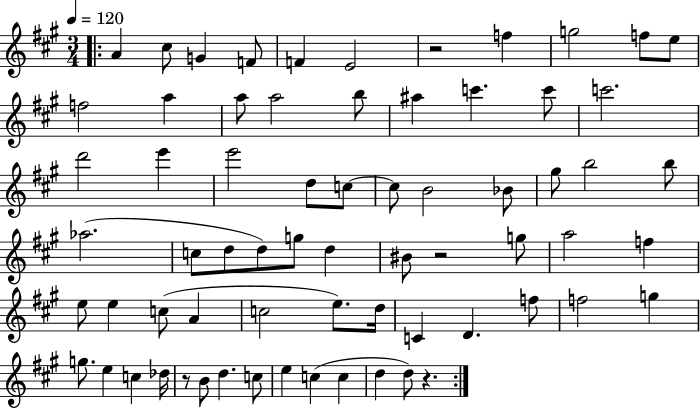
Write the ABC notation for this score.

X:1
T:
M:3/4
L:1/8
Q:1/4=120
K:A
|: A2 c =G2 =F | =F2 E4 | z4 =f2 | =g4 =f e |
=f4 a2 | a a4 b | ^a2 =c'3 =c' | =c'6 |
d'4 e'2 | e'4 d =c- | =c B4 _B | g b4 b |
(_a6 | =c d d) =g d2 | ^B z4 =g | a4 =f2 |
e e2 (=c A2 | =c4 e3/2) d/2 | =C2 D3 =f | =f4 =g2 |
=g3/2 e2 =c2 _d/2 | z B d3 =c | e2 (=c2 =c2 | d2 d) z3 :|